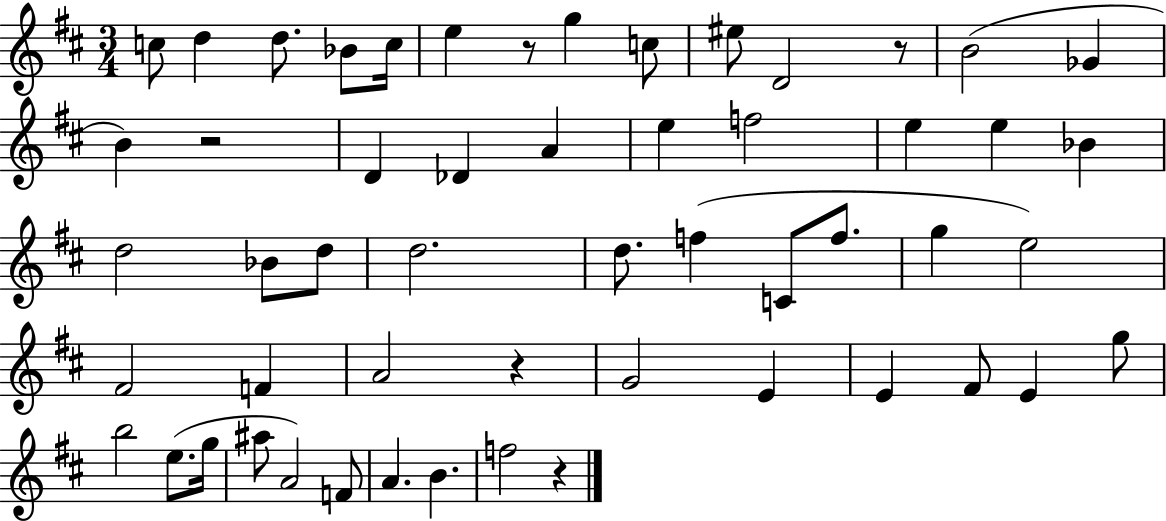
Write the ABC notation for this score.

X:1
T:
M:3/4
L:1/8
K:D
=c d2 d3/2 _B =c/2 | e2 z g2 =c | ^e D4 z | (B4 _G2 |
B2) z4 | D2 _D2 A2 | e2 =f4 | e2 e2 _B2 |
d4 _B d | d6 | d3/2 (=f2 =C =f3/2 | g2 e4) |
F4 =F2 | A4 z2 | G4 E2 | E2 F E2 g |
b4 (e3/2 g/2 | ^a =A4) =F | A3 B3 | =f4 z2 |]